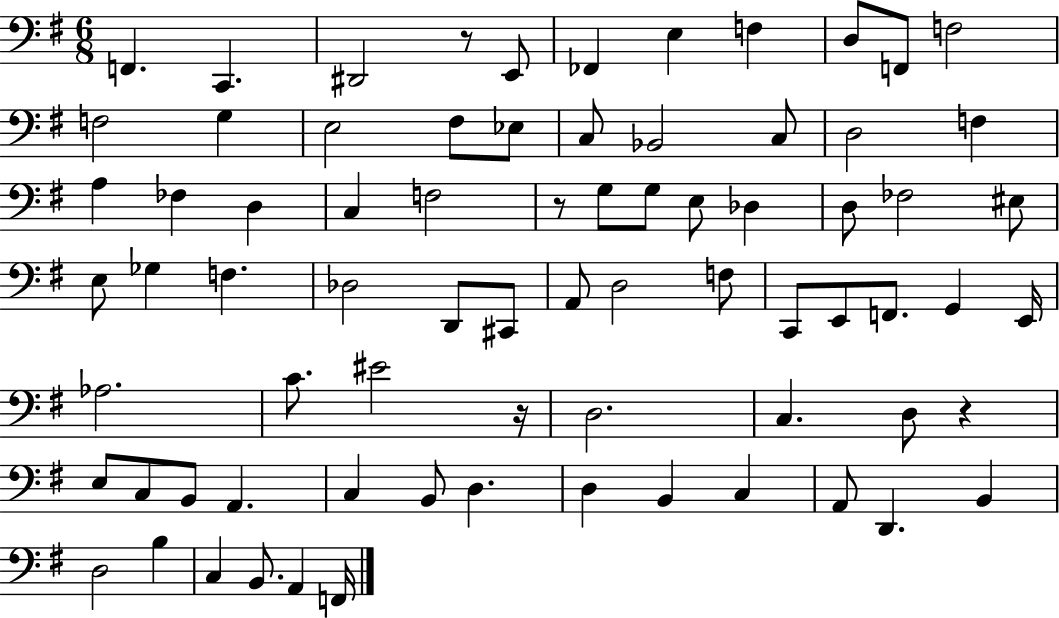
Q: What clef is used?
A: bass